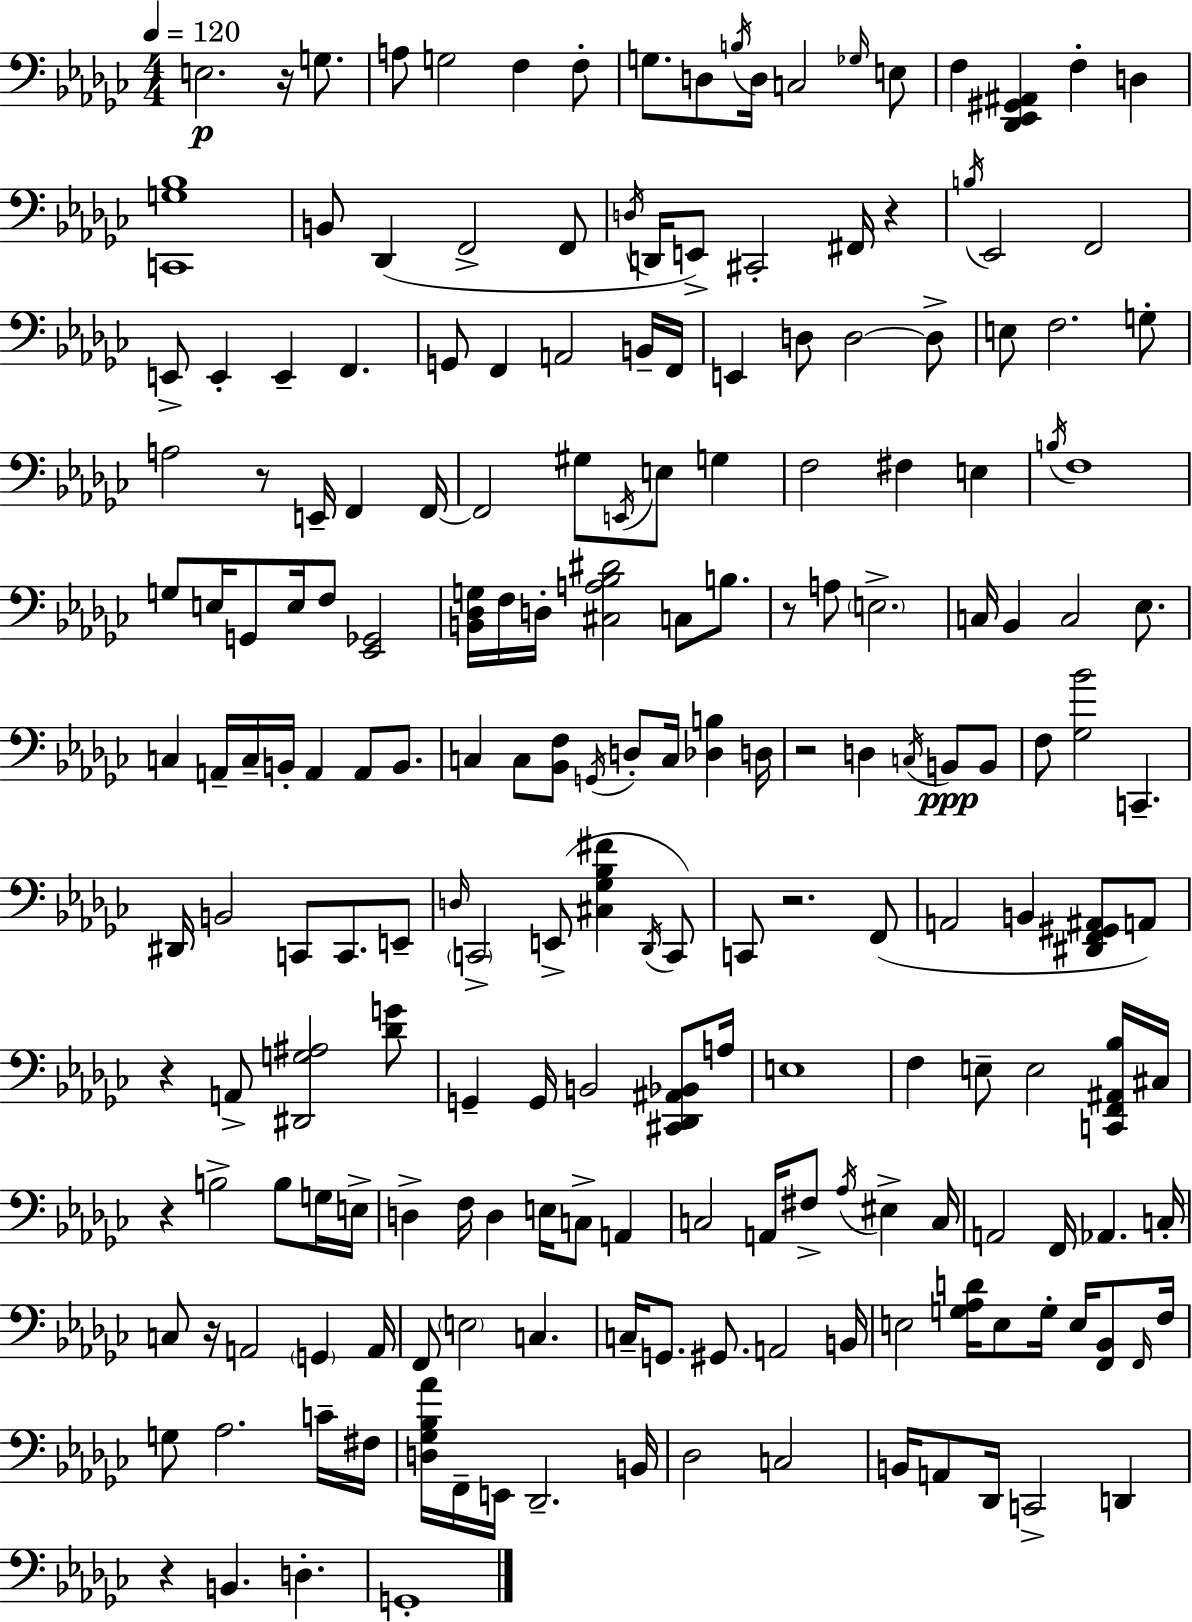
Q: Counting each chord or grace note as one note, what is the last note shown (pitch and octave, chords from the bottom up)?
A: G2